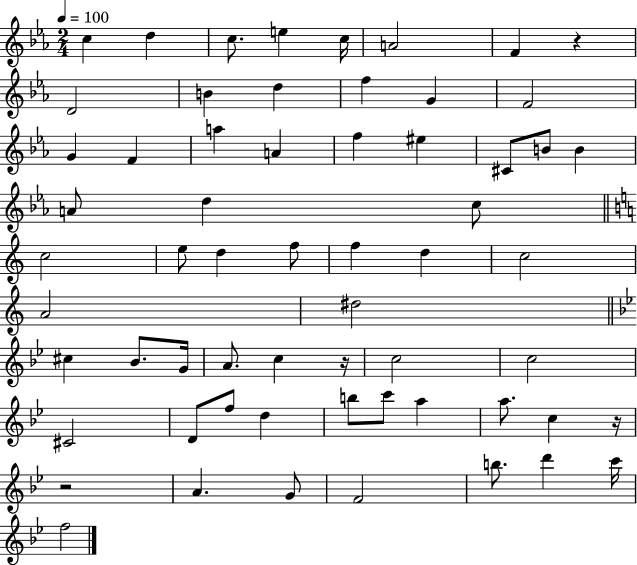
C5/q D5/q C5/e. E5/q C5/s A4/h F4/q R/q D4/h B4/q D5/q F5/q G4/q F4/h G4/q F4/q A5/q A4/q F5/q E#5/q C#4/e B4/e B4/q A4/e D5/q C5/e C5/h E5/e D5/q F5/e F5/q D5/q C5/h A4/h D#5/h C#5/q Bb4/e. G4/s A4/e. C5/q R/s C5/h C5/h C#4/h D4/e F5/e D5/q B5/e C6/e A5/q A5/e. C5/q R/s R/h A4/q. G4/e F4/h B5/e. D6/q C6/s F5/h